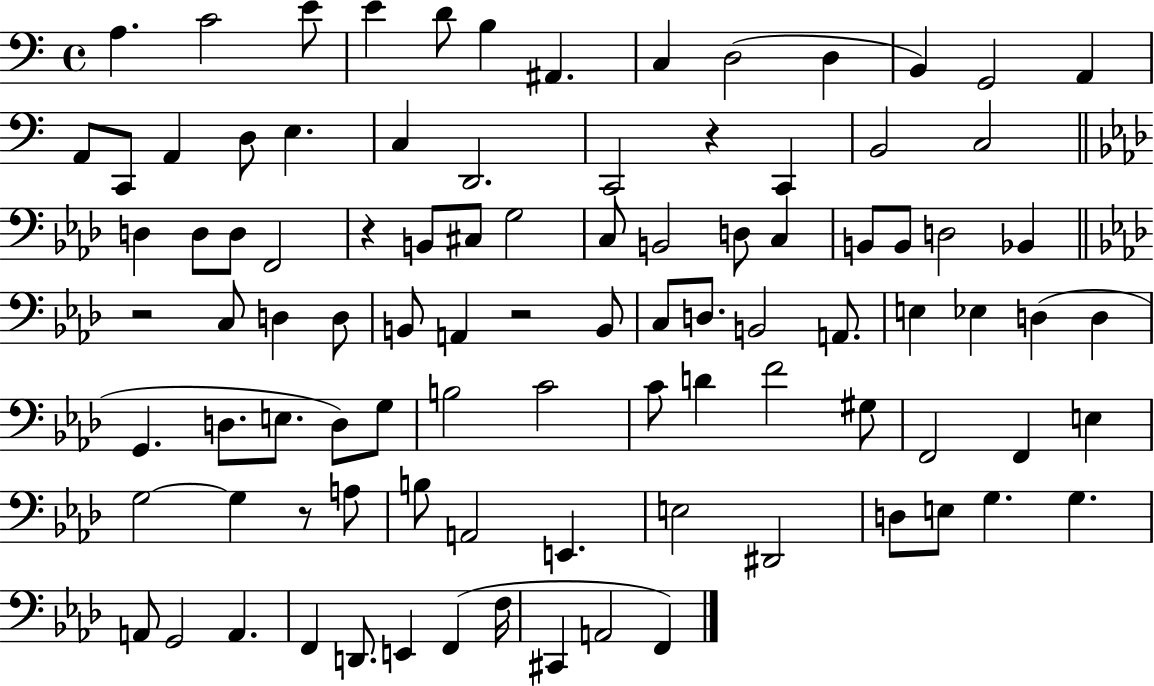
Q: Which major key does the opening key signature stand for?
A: C major